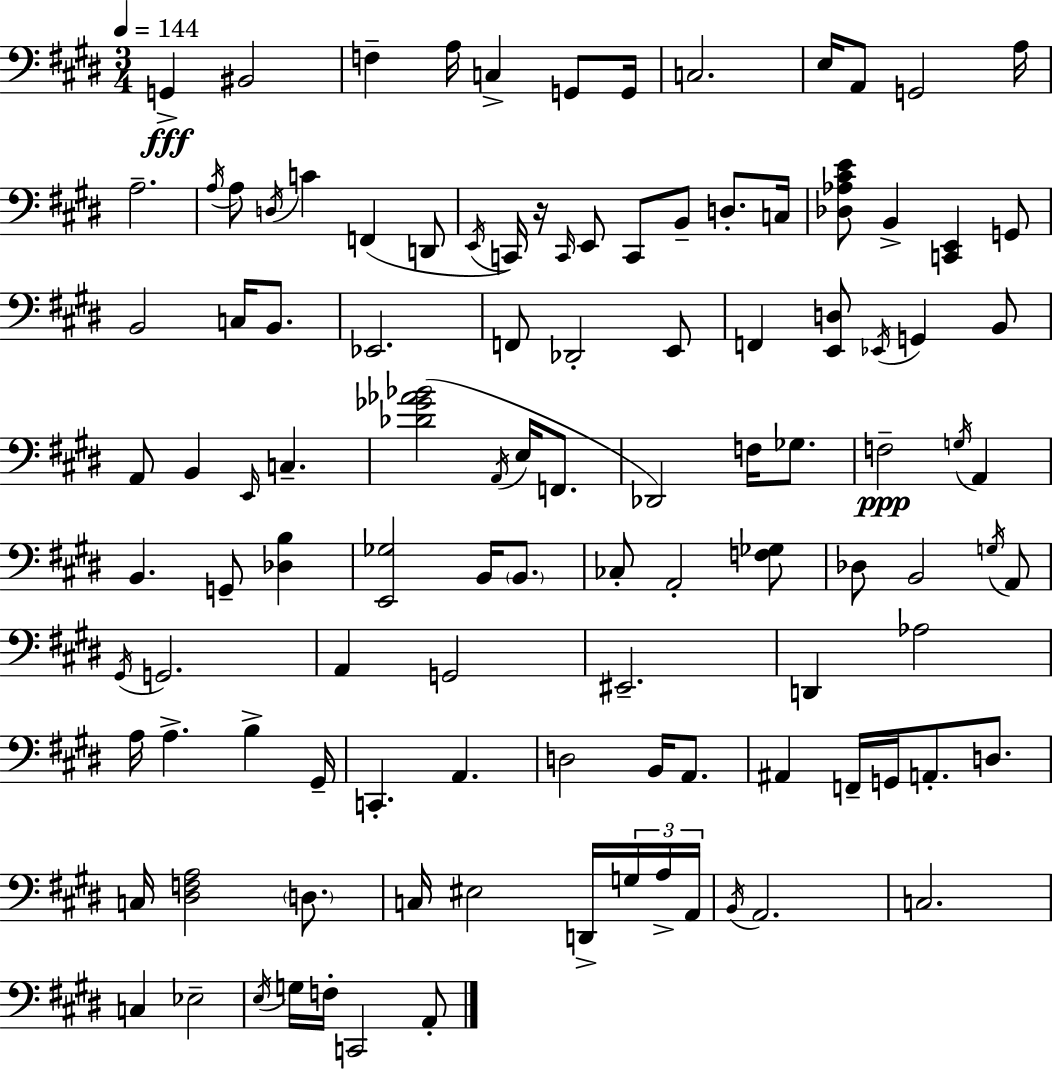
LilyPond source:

{
  \clef bass
  \numericTimeSignature
  \time 3/4
  \key e \major
  \tempo 4 = 144
  g,4->\fff bis,2 | f4-- a16 c4-> g,8 g,16 | c2. | e16 a,8 g,2 a16 | \break a2.-- | \acciaccatura { a16 } a8 \acciaccatura { d16 } c'4 f,4( d,8 | \acciaccatura { e,16 }) c,16 r16 \grace { c,16 } e,8 c,8 b,8-- d8.-. c16 | <des aes cis' e'>8 b,4-> <c, e,>4 g,8 | \break b,2 c16 b,8. | ees,2. | f,8 des,2-. e,8 | f,4 <e, d>8 \acciaccatura { ees,16 } g,4 b,8 | \break a,8 b,4 \grace { e,16 } c4.-- | <des' ges' aes' bes'>2( \acciaccatura { a,16 } e16 f,8. | des,2) f16 ges8. | f2--\ppp \acciaccatura { g16 } a,4 | \break b,4. g,8-- <des b>4 | <e, ges>2 b,16 \parenthesize b,8. | ces8-. a,2-. <f ges>8 | des8 b,2 \acciaccatura { g16 } a,8 | \break \acciaccatura { gis,16 } g,2. | a,4 g,2 | eis,2.-- | d,4 aes2 | \break a16 a4.-> b4-> gis,16-- | c,4.-. a,4. | d2 b,16 a,8. | ais,4 f,16-- g,16 a,8.-. d8. | \break c16 <dis f a>2 \parenthesize d8. | c16 eis2 d,16-> \tuplet 3/2 { g16 a16-> a,16 } | \acciaccatura { b,16 } a,2. | c2. | \break c4 ees2-- | \acciaccatura { e16 } g16 f16-. c,2 a,8-. | \bar "|."
}